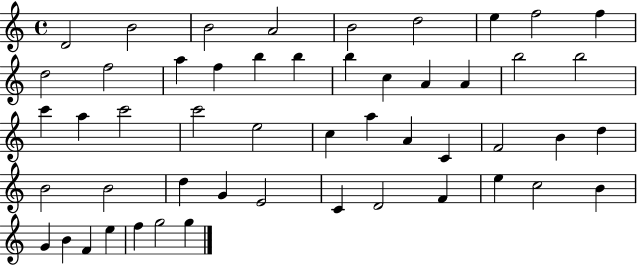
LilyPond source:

{
  \clef treble
  \time 4/4
  \defaultTimeSignature
  \key c \major
  d'2 b'2 | b'2 a'2 | b'2 d''2 | e''4 f''2 f''4 | \break d''2 f''2 | a''4 f''4 b''4 b''4 | b''4 c''4 a'4 a'4 | b''2 b''2 | \break c'''4 a''4 c'''2 | c'''2 e''2 | c''4 a''4 a'4 c'4 | f'2 b'4 d''4 | \break b'2 b'2 | d''4 g'4 e'2 | c'4 d'2 f'4 | e''4 c''2 b'4 | \break g'4 b'4 f'4 e''4 | f''4 g''2 g''4 | \bar "|."
}